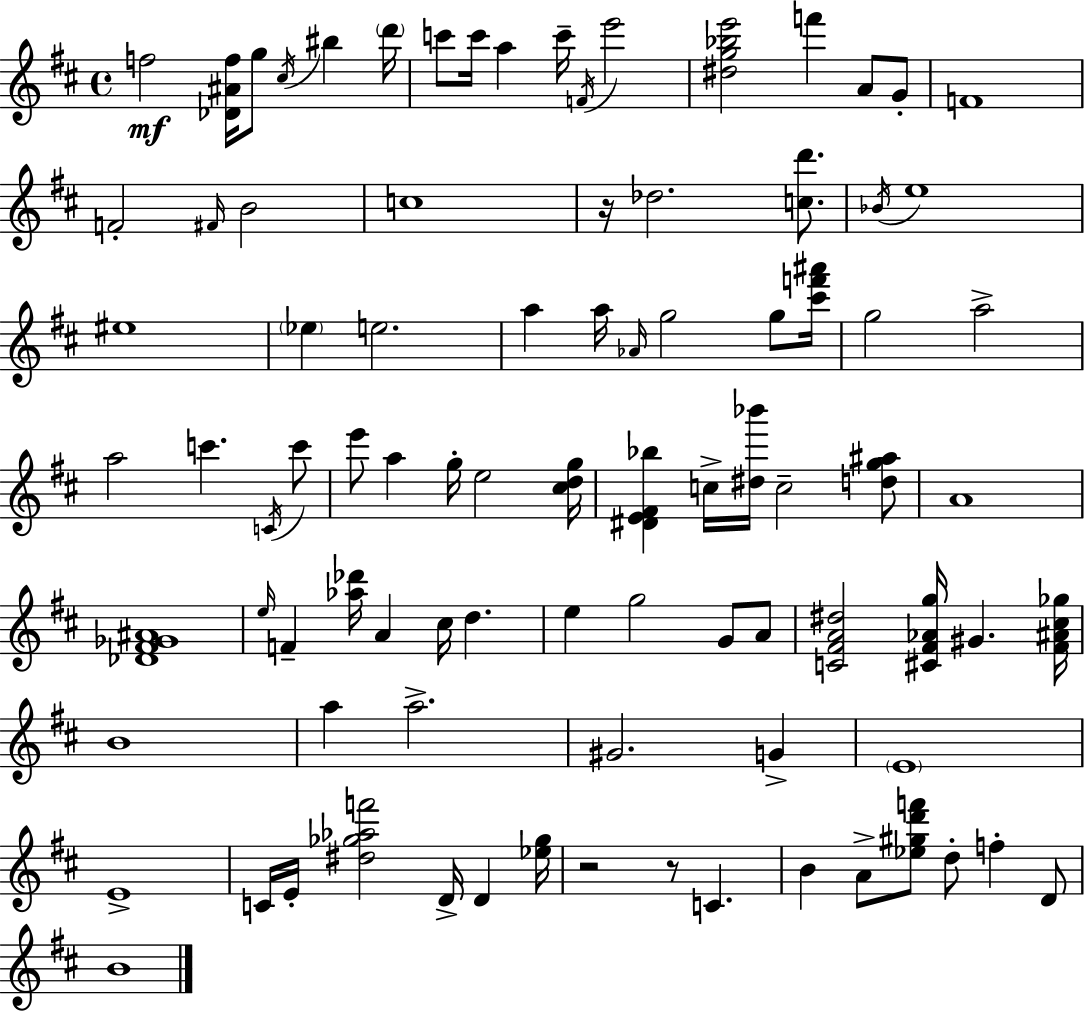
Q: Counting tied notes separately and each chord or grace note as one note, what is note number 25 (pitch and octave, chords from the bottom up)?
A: E5